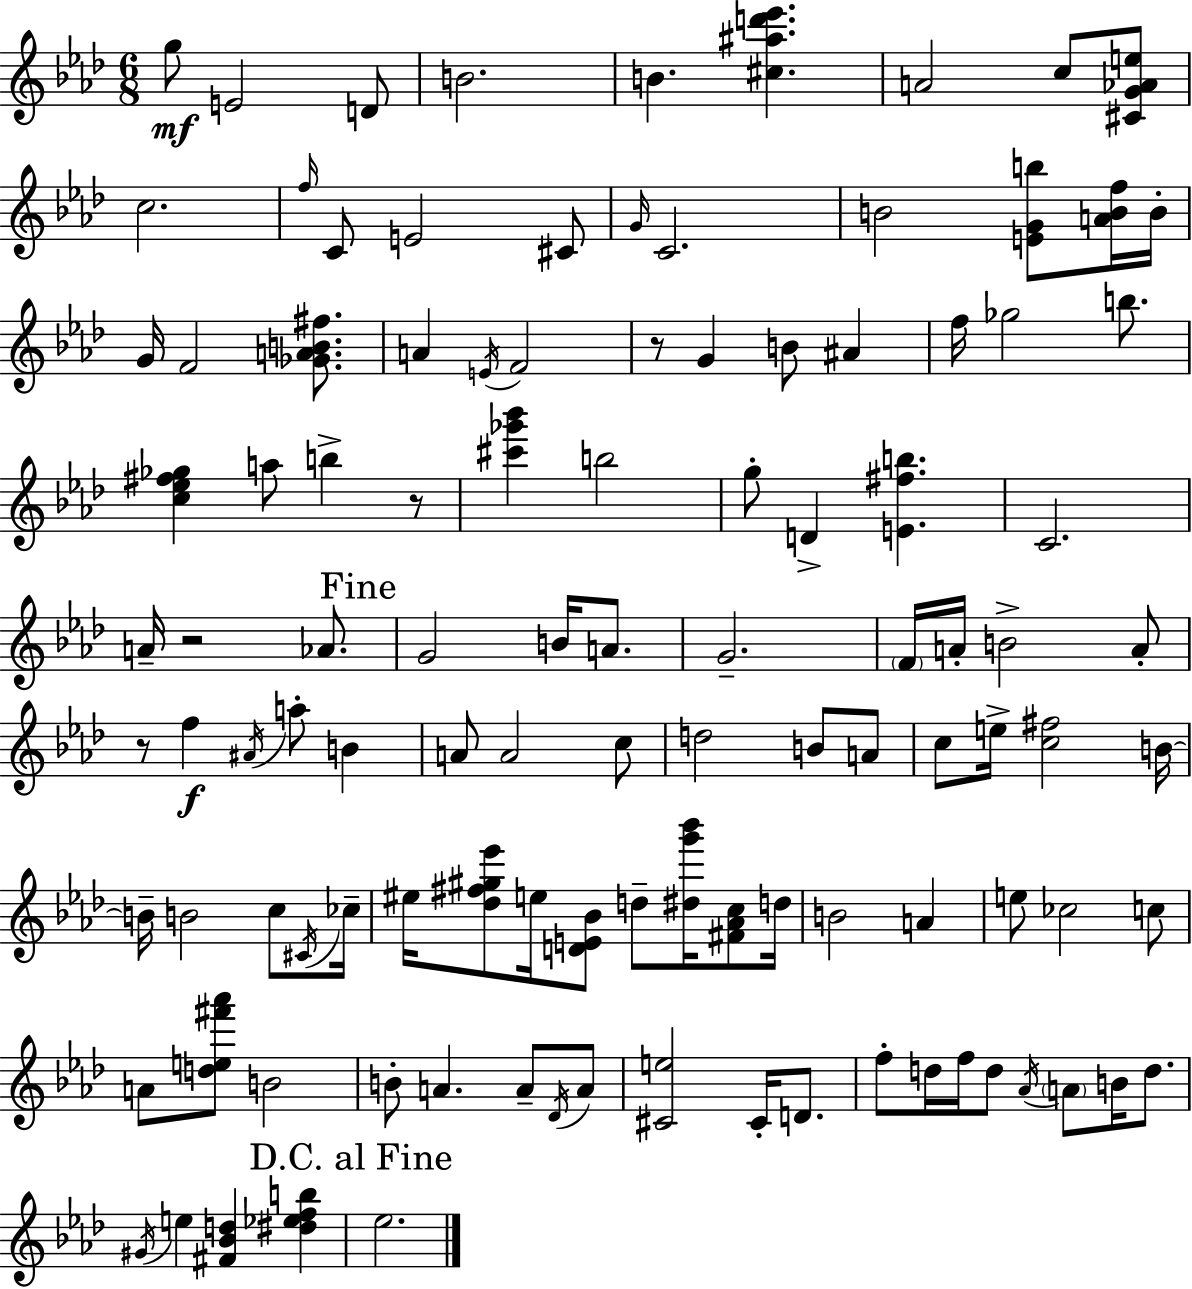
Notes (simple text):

G5/e E4/h D4/e B4/h. B4/q. [C#5,A#5,D6,Eb6]/q. A4/h C5/e [C#4,G4,Ab4,E5]/e C5/h. {F5/s} C4/e E4/h C#4/e {G4/s} C4/h. B4/h [E4,G4,B5]/e [A4,B4,F5]/s B4/s G4/s F4/h [Gb4,A4,B4,F#5]/e. A4/q {E4/s} F4/h R/e G4/q B4/e A#4/q F5/s Gb5/h B5/e. [C5,Eb5,F#5,Gb5]/q A5/e B5/q R/e [C#6,Gb6,Bb6]/q B5/h G5/e D4/q [E4,F#5,B5]/q. C4/h. A4/s R/h Ab4/e. G4/h B4/s A4/e. G4/h. F4/s A4/s B4/h A4/e R/e F5/q {A#4/s} A5/e B4/q A4/e A4/h C5/e D5/h B4/e A4/e C5/e E5/s [C5,F#5]/h B4/s B4/s B4/h C5/e {C#4/s} Cb5/s E#5/s [Db5,F#5,G#5,Eb6]/e E5/s [D4,E4,Bb4]/e D5/e [D#5,G6,Bb6]/s [F#4,Ab4,C5]/e D5/s B4/h A4/q E5/e Cb5/h C5/e A4/e [D5,E5,F#6,Ab6]/e B4/h B4/e A4/q. A4/e {Db4/s} A4/e [C#4,E5]/h C#4/s D4/e. F5/e D5/s F5/s D5/e {Ab4/s} A4/e B4/s D5/e. {G#4/s} E5/q [F#4,Bb4,D5]/q [D#5,Eb5,F5,B5]/q Eb5/h.